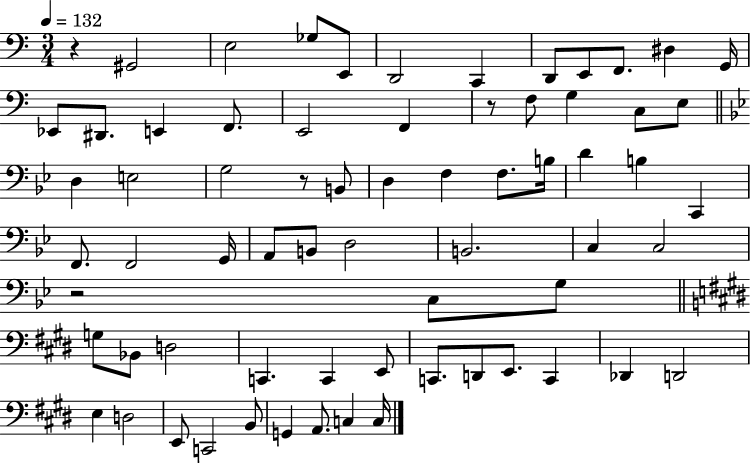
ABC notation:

X:1
T:
M:3/4
L:1/8
Q:1/4=132
K:C clef=bass
z2 ^G,,4 | E,4 _G, E,, | D,,4 C,,2 | D,, E,, F,,3/2 ^D,2 G,,/2 |
_E,, ^D,,3/2 =E,,2 F,,3/2 | E,,4 F,,2 | z F, G,2 C, E, ||
K:Bb clef=bass
D,2 =E,4 | G,4 z =B,, | D,2 F,2 F,3/2 =B,/2 | D2 =B,2 C,,2 |
F,,3/2 F,,4 G,,/2 | A,, =B,, D,4 | =B,,6 | C,2 C,4 |
z4 C, G, ||
K:E clef=bass
=G, _B,, =D,4 | =C,,3 =C,,2 E,, | =C,,3/2 =D,, E,,3/2 =C,,2 | _D,,2 =D,,4 |
E,2 =D,4 | E,, =C,,4 B,, | =G,,2 A,,3/2 =C,2 =C,/2 |]